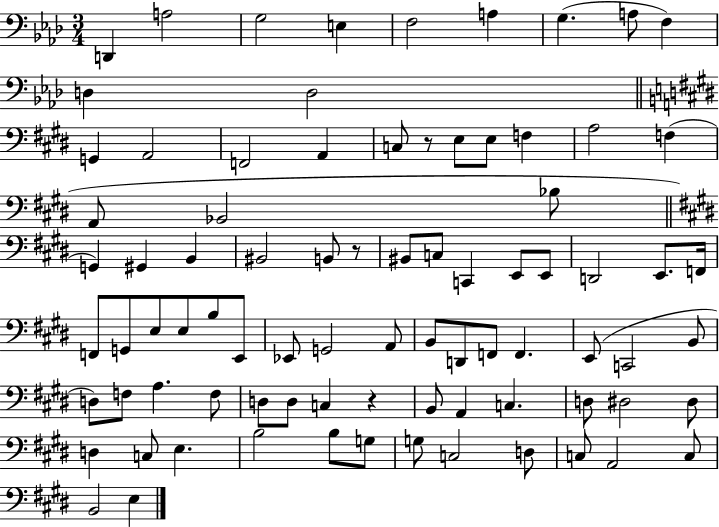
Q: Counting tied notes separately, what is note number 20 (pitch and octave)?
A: A3